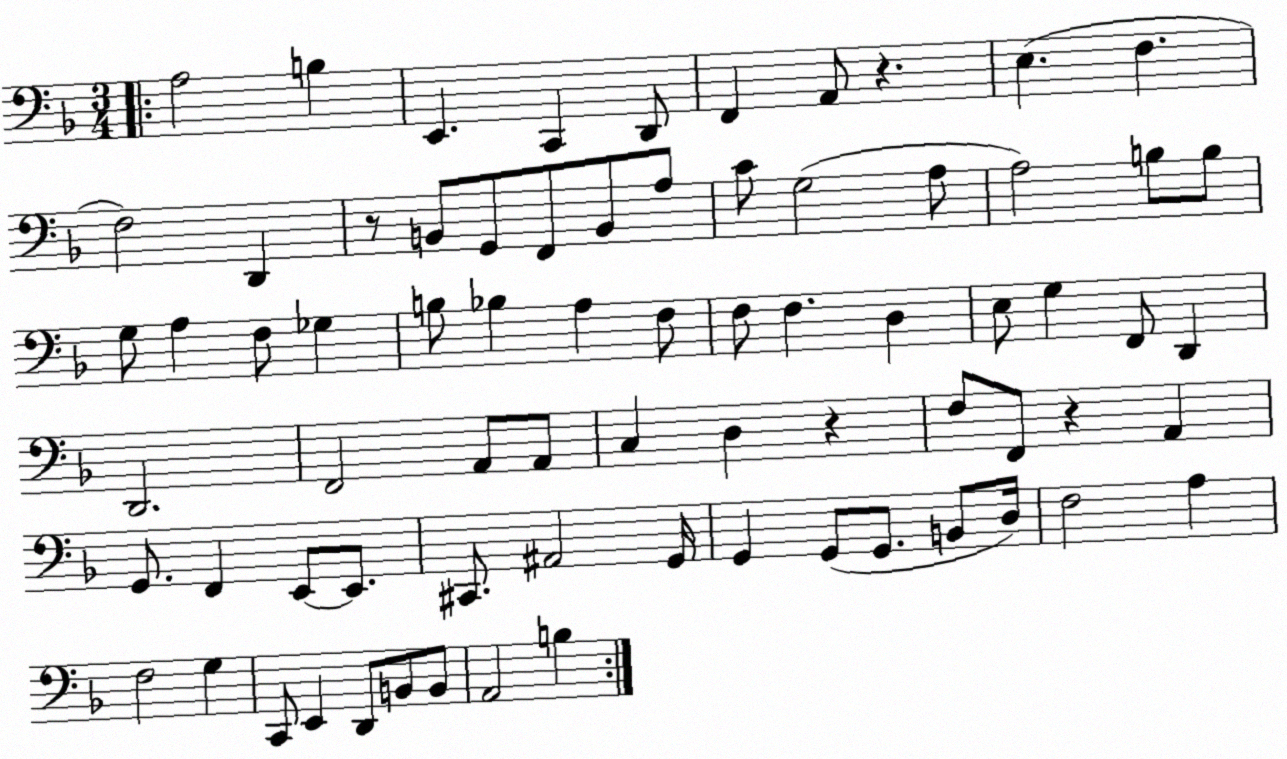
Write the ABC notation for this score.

X:1
T:
M:3/4
L:1/8
K:F clef=bass
|: A,4 =B,2 | E,,3 C,,2 D,, | F,,2 A,, z3 | (E,3 F,3 |
F,4) D,,2 | z =B,, G,, F,, =B,, A, | C (G,4 A, | A,4) =B, =B, |
G, A,2 F, _G,2 | =B, _B,2 A,2 F, | F, F,3 D,2 | E, G,2 F,, D,,2 |
D,,6 | F,,4 A,, A,, | C,2 D,2 z2 | F, F,, z2 A,,2 |
G,,3/2 F,,2 E,,- E,,3/2 | ^C,,3/2 ^A,,4 G,,/2 | G,,2 (G,, G,,3/2 =B,, D,/2) | F,4 A,2 |
F,4 G,2 | C,, E,,2 D,, =B,, =B,, | A,,4 =B,2 :|